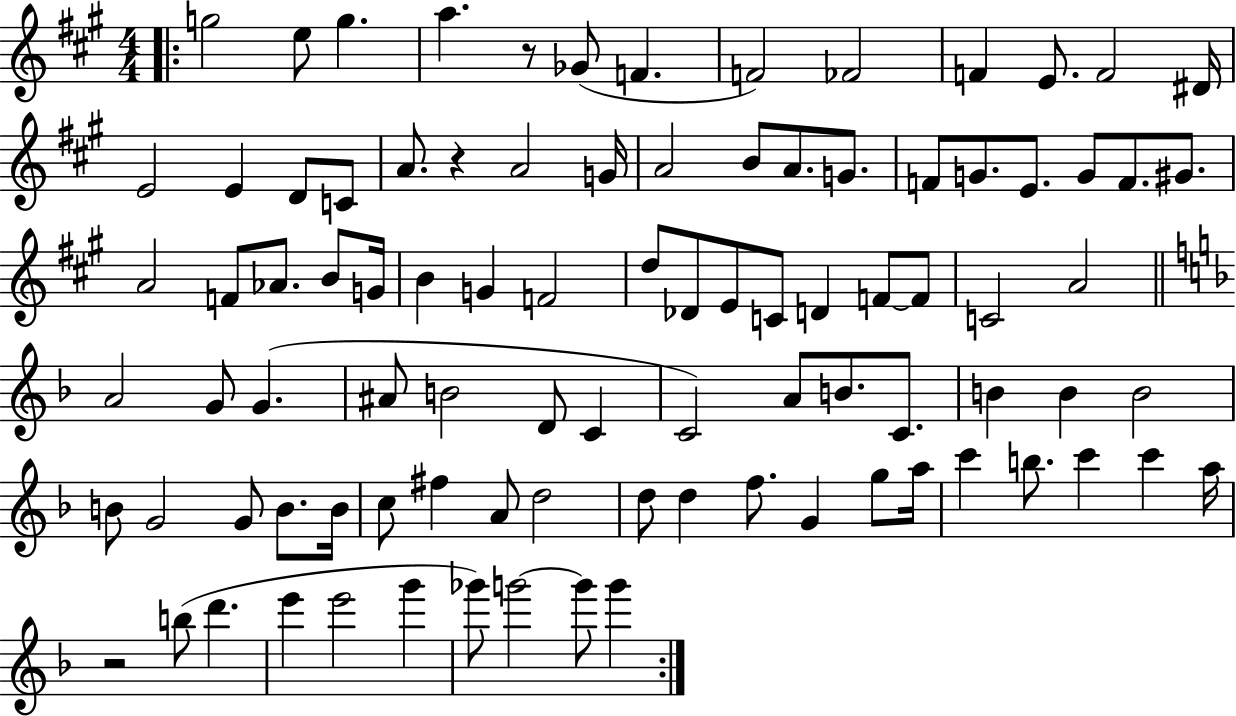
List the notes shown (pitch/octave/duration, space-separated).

G5/h E5/e G5/q. A5/q. R/e Gb4/e F4/q. F4/h Fb4/h F4/q E4/e. F4/h D#4/s E4/h E4/q D4/e C4/e A4/e. R/q A4/h G4/s A4/h B4/e A4/e. G4/e. F4/e G4/e. E4/e. G4/e F4/e. G#4/e. A4/h F4/e Ab4/e. B4/e G4/s B4/q G4/q F4/h D5/e Db4/e E4/e C4/e D4/q F4/e F4/e C4/h A4/h A4/h G4/e G4/q. A#4/e B4/h D4/e C4/q C4/h A4/e B4/e. C4/e. B4/q B4/q B4/h B4/e G4/h G4/e B4/e. B4/s C5/e F#5/q A4/e D5/h D5/e D5/q F5/e. G4/q G5/e A5/s C6/q B5/e. C6/q C6/q A5/s R/h B5/e D6/q. E6/q E6/h G6/q Gb6/e G6/h G6/e G6/q